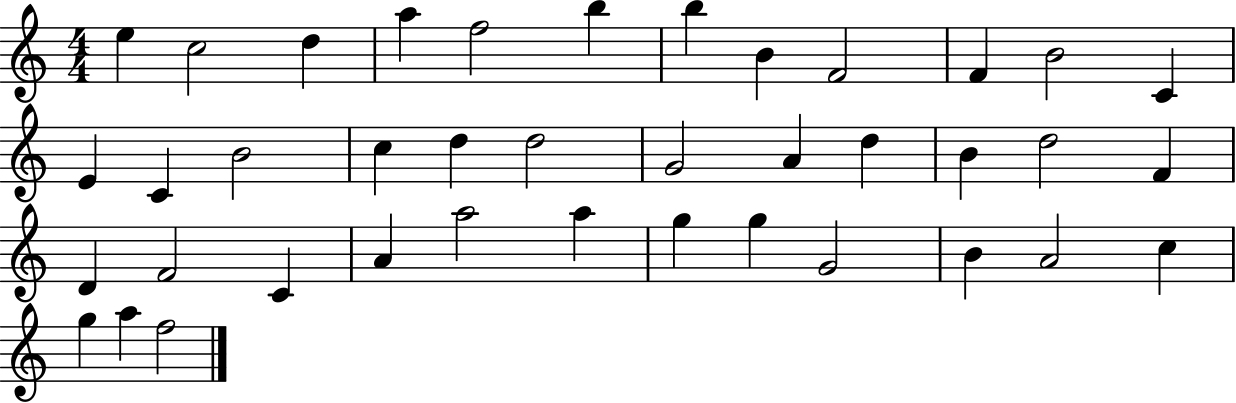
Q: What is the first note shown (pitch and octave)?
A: E5